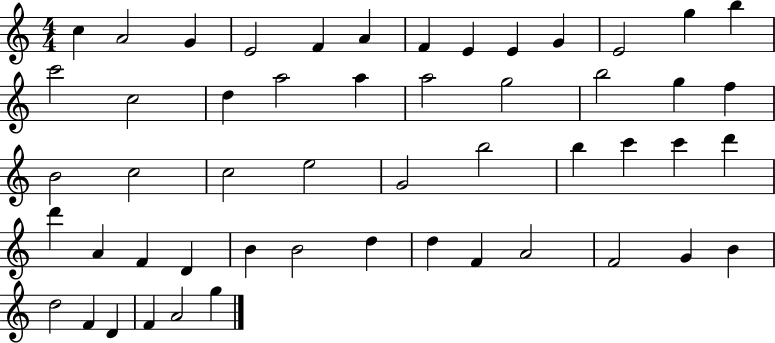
{
  \clef treble
  \numericTimeSignature
  \time 4/4
  \key c \major
  c''4 a'2 g'4 | e'2 f'4 a'4 | f'4 e'4 e'4 g'4 | e'2 g''4 b''4 | \break c'''2 c''2 | d''4 a''2 a''4 | a''2 g''2 | b''2 g''4 f''4 | \break b'2 c''2 | c''2 e''2 | g'2 b''2 | b''4 c'''4 c'''4 d'''4 | \break d'''4 a'4 f'4 d'4 | b'4 b'2 d''4 | d''4 f'4 a'2 | f'2 g'4 b'4 | \break d''2 f'4 d'4 | f'4 a'2 g''4 | \bar "|."
}